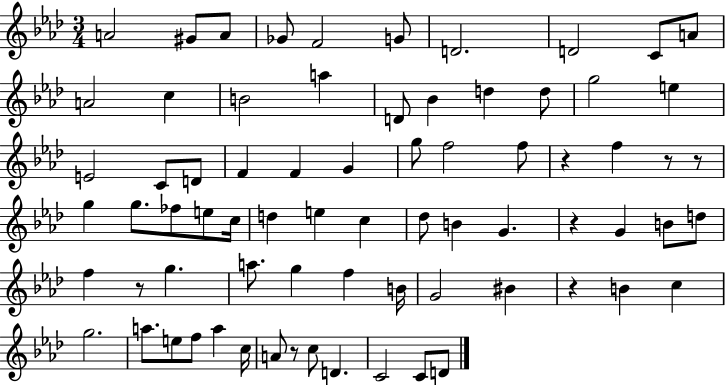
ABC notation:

X:1
T:
M:3/4
L:1/8
K:Ab
=A4 ^G =A | _G F4 =G | =D6 | =D4 C =A |
=A4 c2 | =B4 =a2 | =D B2 =d2 =d | g4 =e2 |
=E4 C =D | F2 F2 G2 | g f4 f | z2 f2 z z |
g2 g3/2 _f =e c/2 | =d2 =e2 c2 | d =B2 G3 | z2 G2 =B =d |
f2 z g3 | =a3/2 g2 f2 =B/2 | G4 ^B2 | z2 =B2 c2 |
g6 | =a3/2 =e f =a2 c/2 | =A z c =D3 | C4 C =D |]